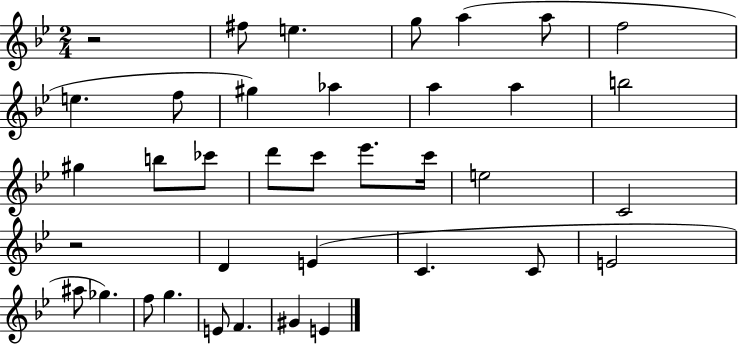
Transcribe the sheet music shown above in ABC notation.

X:1
T:
M:2/4
L:1/8
K:Bb
z4 | ^f =e3 | g (a2 a | f4 |
=e3 f | ^g2) _a2 | a2 a2 | =b4 |
^g2 =b _c' | d' c' e'3/2 c'/2 | =e4 | C4 |
z4 | D2 (=E2 | C3 C | =E4 |
^a _g3) | f g3 | =E F3 | ^G2 =E2 |]